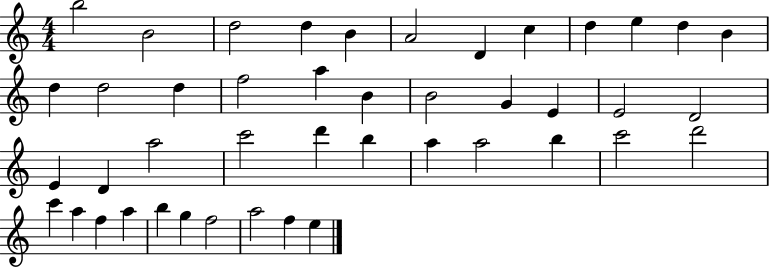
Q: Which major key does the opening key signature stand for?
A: C major